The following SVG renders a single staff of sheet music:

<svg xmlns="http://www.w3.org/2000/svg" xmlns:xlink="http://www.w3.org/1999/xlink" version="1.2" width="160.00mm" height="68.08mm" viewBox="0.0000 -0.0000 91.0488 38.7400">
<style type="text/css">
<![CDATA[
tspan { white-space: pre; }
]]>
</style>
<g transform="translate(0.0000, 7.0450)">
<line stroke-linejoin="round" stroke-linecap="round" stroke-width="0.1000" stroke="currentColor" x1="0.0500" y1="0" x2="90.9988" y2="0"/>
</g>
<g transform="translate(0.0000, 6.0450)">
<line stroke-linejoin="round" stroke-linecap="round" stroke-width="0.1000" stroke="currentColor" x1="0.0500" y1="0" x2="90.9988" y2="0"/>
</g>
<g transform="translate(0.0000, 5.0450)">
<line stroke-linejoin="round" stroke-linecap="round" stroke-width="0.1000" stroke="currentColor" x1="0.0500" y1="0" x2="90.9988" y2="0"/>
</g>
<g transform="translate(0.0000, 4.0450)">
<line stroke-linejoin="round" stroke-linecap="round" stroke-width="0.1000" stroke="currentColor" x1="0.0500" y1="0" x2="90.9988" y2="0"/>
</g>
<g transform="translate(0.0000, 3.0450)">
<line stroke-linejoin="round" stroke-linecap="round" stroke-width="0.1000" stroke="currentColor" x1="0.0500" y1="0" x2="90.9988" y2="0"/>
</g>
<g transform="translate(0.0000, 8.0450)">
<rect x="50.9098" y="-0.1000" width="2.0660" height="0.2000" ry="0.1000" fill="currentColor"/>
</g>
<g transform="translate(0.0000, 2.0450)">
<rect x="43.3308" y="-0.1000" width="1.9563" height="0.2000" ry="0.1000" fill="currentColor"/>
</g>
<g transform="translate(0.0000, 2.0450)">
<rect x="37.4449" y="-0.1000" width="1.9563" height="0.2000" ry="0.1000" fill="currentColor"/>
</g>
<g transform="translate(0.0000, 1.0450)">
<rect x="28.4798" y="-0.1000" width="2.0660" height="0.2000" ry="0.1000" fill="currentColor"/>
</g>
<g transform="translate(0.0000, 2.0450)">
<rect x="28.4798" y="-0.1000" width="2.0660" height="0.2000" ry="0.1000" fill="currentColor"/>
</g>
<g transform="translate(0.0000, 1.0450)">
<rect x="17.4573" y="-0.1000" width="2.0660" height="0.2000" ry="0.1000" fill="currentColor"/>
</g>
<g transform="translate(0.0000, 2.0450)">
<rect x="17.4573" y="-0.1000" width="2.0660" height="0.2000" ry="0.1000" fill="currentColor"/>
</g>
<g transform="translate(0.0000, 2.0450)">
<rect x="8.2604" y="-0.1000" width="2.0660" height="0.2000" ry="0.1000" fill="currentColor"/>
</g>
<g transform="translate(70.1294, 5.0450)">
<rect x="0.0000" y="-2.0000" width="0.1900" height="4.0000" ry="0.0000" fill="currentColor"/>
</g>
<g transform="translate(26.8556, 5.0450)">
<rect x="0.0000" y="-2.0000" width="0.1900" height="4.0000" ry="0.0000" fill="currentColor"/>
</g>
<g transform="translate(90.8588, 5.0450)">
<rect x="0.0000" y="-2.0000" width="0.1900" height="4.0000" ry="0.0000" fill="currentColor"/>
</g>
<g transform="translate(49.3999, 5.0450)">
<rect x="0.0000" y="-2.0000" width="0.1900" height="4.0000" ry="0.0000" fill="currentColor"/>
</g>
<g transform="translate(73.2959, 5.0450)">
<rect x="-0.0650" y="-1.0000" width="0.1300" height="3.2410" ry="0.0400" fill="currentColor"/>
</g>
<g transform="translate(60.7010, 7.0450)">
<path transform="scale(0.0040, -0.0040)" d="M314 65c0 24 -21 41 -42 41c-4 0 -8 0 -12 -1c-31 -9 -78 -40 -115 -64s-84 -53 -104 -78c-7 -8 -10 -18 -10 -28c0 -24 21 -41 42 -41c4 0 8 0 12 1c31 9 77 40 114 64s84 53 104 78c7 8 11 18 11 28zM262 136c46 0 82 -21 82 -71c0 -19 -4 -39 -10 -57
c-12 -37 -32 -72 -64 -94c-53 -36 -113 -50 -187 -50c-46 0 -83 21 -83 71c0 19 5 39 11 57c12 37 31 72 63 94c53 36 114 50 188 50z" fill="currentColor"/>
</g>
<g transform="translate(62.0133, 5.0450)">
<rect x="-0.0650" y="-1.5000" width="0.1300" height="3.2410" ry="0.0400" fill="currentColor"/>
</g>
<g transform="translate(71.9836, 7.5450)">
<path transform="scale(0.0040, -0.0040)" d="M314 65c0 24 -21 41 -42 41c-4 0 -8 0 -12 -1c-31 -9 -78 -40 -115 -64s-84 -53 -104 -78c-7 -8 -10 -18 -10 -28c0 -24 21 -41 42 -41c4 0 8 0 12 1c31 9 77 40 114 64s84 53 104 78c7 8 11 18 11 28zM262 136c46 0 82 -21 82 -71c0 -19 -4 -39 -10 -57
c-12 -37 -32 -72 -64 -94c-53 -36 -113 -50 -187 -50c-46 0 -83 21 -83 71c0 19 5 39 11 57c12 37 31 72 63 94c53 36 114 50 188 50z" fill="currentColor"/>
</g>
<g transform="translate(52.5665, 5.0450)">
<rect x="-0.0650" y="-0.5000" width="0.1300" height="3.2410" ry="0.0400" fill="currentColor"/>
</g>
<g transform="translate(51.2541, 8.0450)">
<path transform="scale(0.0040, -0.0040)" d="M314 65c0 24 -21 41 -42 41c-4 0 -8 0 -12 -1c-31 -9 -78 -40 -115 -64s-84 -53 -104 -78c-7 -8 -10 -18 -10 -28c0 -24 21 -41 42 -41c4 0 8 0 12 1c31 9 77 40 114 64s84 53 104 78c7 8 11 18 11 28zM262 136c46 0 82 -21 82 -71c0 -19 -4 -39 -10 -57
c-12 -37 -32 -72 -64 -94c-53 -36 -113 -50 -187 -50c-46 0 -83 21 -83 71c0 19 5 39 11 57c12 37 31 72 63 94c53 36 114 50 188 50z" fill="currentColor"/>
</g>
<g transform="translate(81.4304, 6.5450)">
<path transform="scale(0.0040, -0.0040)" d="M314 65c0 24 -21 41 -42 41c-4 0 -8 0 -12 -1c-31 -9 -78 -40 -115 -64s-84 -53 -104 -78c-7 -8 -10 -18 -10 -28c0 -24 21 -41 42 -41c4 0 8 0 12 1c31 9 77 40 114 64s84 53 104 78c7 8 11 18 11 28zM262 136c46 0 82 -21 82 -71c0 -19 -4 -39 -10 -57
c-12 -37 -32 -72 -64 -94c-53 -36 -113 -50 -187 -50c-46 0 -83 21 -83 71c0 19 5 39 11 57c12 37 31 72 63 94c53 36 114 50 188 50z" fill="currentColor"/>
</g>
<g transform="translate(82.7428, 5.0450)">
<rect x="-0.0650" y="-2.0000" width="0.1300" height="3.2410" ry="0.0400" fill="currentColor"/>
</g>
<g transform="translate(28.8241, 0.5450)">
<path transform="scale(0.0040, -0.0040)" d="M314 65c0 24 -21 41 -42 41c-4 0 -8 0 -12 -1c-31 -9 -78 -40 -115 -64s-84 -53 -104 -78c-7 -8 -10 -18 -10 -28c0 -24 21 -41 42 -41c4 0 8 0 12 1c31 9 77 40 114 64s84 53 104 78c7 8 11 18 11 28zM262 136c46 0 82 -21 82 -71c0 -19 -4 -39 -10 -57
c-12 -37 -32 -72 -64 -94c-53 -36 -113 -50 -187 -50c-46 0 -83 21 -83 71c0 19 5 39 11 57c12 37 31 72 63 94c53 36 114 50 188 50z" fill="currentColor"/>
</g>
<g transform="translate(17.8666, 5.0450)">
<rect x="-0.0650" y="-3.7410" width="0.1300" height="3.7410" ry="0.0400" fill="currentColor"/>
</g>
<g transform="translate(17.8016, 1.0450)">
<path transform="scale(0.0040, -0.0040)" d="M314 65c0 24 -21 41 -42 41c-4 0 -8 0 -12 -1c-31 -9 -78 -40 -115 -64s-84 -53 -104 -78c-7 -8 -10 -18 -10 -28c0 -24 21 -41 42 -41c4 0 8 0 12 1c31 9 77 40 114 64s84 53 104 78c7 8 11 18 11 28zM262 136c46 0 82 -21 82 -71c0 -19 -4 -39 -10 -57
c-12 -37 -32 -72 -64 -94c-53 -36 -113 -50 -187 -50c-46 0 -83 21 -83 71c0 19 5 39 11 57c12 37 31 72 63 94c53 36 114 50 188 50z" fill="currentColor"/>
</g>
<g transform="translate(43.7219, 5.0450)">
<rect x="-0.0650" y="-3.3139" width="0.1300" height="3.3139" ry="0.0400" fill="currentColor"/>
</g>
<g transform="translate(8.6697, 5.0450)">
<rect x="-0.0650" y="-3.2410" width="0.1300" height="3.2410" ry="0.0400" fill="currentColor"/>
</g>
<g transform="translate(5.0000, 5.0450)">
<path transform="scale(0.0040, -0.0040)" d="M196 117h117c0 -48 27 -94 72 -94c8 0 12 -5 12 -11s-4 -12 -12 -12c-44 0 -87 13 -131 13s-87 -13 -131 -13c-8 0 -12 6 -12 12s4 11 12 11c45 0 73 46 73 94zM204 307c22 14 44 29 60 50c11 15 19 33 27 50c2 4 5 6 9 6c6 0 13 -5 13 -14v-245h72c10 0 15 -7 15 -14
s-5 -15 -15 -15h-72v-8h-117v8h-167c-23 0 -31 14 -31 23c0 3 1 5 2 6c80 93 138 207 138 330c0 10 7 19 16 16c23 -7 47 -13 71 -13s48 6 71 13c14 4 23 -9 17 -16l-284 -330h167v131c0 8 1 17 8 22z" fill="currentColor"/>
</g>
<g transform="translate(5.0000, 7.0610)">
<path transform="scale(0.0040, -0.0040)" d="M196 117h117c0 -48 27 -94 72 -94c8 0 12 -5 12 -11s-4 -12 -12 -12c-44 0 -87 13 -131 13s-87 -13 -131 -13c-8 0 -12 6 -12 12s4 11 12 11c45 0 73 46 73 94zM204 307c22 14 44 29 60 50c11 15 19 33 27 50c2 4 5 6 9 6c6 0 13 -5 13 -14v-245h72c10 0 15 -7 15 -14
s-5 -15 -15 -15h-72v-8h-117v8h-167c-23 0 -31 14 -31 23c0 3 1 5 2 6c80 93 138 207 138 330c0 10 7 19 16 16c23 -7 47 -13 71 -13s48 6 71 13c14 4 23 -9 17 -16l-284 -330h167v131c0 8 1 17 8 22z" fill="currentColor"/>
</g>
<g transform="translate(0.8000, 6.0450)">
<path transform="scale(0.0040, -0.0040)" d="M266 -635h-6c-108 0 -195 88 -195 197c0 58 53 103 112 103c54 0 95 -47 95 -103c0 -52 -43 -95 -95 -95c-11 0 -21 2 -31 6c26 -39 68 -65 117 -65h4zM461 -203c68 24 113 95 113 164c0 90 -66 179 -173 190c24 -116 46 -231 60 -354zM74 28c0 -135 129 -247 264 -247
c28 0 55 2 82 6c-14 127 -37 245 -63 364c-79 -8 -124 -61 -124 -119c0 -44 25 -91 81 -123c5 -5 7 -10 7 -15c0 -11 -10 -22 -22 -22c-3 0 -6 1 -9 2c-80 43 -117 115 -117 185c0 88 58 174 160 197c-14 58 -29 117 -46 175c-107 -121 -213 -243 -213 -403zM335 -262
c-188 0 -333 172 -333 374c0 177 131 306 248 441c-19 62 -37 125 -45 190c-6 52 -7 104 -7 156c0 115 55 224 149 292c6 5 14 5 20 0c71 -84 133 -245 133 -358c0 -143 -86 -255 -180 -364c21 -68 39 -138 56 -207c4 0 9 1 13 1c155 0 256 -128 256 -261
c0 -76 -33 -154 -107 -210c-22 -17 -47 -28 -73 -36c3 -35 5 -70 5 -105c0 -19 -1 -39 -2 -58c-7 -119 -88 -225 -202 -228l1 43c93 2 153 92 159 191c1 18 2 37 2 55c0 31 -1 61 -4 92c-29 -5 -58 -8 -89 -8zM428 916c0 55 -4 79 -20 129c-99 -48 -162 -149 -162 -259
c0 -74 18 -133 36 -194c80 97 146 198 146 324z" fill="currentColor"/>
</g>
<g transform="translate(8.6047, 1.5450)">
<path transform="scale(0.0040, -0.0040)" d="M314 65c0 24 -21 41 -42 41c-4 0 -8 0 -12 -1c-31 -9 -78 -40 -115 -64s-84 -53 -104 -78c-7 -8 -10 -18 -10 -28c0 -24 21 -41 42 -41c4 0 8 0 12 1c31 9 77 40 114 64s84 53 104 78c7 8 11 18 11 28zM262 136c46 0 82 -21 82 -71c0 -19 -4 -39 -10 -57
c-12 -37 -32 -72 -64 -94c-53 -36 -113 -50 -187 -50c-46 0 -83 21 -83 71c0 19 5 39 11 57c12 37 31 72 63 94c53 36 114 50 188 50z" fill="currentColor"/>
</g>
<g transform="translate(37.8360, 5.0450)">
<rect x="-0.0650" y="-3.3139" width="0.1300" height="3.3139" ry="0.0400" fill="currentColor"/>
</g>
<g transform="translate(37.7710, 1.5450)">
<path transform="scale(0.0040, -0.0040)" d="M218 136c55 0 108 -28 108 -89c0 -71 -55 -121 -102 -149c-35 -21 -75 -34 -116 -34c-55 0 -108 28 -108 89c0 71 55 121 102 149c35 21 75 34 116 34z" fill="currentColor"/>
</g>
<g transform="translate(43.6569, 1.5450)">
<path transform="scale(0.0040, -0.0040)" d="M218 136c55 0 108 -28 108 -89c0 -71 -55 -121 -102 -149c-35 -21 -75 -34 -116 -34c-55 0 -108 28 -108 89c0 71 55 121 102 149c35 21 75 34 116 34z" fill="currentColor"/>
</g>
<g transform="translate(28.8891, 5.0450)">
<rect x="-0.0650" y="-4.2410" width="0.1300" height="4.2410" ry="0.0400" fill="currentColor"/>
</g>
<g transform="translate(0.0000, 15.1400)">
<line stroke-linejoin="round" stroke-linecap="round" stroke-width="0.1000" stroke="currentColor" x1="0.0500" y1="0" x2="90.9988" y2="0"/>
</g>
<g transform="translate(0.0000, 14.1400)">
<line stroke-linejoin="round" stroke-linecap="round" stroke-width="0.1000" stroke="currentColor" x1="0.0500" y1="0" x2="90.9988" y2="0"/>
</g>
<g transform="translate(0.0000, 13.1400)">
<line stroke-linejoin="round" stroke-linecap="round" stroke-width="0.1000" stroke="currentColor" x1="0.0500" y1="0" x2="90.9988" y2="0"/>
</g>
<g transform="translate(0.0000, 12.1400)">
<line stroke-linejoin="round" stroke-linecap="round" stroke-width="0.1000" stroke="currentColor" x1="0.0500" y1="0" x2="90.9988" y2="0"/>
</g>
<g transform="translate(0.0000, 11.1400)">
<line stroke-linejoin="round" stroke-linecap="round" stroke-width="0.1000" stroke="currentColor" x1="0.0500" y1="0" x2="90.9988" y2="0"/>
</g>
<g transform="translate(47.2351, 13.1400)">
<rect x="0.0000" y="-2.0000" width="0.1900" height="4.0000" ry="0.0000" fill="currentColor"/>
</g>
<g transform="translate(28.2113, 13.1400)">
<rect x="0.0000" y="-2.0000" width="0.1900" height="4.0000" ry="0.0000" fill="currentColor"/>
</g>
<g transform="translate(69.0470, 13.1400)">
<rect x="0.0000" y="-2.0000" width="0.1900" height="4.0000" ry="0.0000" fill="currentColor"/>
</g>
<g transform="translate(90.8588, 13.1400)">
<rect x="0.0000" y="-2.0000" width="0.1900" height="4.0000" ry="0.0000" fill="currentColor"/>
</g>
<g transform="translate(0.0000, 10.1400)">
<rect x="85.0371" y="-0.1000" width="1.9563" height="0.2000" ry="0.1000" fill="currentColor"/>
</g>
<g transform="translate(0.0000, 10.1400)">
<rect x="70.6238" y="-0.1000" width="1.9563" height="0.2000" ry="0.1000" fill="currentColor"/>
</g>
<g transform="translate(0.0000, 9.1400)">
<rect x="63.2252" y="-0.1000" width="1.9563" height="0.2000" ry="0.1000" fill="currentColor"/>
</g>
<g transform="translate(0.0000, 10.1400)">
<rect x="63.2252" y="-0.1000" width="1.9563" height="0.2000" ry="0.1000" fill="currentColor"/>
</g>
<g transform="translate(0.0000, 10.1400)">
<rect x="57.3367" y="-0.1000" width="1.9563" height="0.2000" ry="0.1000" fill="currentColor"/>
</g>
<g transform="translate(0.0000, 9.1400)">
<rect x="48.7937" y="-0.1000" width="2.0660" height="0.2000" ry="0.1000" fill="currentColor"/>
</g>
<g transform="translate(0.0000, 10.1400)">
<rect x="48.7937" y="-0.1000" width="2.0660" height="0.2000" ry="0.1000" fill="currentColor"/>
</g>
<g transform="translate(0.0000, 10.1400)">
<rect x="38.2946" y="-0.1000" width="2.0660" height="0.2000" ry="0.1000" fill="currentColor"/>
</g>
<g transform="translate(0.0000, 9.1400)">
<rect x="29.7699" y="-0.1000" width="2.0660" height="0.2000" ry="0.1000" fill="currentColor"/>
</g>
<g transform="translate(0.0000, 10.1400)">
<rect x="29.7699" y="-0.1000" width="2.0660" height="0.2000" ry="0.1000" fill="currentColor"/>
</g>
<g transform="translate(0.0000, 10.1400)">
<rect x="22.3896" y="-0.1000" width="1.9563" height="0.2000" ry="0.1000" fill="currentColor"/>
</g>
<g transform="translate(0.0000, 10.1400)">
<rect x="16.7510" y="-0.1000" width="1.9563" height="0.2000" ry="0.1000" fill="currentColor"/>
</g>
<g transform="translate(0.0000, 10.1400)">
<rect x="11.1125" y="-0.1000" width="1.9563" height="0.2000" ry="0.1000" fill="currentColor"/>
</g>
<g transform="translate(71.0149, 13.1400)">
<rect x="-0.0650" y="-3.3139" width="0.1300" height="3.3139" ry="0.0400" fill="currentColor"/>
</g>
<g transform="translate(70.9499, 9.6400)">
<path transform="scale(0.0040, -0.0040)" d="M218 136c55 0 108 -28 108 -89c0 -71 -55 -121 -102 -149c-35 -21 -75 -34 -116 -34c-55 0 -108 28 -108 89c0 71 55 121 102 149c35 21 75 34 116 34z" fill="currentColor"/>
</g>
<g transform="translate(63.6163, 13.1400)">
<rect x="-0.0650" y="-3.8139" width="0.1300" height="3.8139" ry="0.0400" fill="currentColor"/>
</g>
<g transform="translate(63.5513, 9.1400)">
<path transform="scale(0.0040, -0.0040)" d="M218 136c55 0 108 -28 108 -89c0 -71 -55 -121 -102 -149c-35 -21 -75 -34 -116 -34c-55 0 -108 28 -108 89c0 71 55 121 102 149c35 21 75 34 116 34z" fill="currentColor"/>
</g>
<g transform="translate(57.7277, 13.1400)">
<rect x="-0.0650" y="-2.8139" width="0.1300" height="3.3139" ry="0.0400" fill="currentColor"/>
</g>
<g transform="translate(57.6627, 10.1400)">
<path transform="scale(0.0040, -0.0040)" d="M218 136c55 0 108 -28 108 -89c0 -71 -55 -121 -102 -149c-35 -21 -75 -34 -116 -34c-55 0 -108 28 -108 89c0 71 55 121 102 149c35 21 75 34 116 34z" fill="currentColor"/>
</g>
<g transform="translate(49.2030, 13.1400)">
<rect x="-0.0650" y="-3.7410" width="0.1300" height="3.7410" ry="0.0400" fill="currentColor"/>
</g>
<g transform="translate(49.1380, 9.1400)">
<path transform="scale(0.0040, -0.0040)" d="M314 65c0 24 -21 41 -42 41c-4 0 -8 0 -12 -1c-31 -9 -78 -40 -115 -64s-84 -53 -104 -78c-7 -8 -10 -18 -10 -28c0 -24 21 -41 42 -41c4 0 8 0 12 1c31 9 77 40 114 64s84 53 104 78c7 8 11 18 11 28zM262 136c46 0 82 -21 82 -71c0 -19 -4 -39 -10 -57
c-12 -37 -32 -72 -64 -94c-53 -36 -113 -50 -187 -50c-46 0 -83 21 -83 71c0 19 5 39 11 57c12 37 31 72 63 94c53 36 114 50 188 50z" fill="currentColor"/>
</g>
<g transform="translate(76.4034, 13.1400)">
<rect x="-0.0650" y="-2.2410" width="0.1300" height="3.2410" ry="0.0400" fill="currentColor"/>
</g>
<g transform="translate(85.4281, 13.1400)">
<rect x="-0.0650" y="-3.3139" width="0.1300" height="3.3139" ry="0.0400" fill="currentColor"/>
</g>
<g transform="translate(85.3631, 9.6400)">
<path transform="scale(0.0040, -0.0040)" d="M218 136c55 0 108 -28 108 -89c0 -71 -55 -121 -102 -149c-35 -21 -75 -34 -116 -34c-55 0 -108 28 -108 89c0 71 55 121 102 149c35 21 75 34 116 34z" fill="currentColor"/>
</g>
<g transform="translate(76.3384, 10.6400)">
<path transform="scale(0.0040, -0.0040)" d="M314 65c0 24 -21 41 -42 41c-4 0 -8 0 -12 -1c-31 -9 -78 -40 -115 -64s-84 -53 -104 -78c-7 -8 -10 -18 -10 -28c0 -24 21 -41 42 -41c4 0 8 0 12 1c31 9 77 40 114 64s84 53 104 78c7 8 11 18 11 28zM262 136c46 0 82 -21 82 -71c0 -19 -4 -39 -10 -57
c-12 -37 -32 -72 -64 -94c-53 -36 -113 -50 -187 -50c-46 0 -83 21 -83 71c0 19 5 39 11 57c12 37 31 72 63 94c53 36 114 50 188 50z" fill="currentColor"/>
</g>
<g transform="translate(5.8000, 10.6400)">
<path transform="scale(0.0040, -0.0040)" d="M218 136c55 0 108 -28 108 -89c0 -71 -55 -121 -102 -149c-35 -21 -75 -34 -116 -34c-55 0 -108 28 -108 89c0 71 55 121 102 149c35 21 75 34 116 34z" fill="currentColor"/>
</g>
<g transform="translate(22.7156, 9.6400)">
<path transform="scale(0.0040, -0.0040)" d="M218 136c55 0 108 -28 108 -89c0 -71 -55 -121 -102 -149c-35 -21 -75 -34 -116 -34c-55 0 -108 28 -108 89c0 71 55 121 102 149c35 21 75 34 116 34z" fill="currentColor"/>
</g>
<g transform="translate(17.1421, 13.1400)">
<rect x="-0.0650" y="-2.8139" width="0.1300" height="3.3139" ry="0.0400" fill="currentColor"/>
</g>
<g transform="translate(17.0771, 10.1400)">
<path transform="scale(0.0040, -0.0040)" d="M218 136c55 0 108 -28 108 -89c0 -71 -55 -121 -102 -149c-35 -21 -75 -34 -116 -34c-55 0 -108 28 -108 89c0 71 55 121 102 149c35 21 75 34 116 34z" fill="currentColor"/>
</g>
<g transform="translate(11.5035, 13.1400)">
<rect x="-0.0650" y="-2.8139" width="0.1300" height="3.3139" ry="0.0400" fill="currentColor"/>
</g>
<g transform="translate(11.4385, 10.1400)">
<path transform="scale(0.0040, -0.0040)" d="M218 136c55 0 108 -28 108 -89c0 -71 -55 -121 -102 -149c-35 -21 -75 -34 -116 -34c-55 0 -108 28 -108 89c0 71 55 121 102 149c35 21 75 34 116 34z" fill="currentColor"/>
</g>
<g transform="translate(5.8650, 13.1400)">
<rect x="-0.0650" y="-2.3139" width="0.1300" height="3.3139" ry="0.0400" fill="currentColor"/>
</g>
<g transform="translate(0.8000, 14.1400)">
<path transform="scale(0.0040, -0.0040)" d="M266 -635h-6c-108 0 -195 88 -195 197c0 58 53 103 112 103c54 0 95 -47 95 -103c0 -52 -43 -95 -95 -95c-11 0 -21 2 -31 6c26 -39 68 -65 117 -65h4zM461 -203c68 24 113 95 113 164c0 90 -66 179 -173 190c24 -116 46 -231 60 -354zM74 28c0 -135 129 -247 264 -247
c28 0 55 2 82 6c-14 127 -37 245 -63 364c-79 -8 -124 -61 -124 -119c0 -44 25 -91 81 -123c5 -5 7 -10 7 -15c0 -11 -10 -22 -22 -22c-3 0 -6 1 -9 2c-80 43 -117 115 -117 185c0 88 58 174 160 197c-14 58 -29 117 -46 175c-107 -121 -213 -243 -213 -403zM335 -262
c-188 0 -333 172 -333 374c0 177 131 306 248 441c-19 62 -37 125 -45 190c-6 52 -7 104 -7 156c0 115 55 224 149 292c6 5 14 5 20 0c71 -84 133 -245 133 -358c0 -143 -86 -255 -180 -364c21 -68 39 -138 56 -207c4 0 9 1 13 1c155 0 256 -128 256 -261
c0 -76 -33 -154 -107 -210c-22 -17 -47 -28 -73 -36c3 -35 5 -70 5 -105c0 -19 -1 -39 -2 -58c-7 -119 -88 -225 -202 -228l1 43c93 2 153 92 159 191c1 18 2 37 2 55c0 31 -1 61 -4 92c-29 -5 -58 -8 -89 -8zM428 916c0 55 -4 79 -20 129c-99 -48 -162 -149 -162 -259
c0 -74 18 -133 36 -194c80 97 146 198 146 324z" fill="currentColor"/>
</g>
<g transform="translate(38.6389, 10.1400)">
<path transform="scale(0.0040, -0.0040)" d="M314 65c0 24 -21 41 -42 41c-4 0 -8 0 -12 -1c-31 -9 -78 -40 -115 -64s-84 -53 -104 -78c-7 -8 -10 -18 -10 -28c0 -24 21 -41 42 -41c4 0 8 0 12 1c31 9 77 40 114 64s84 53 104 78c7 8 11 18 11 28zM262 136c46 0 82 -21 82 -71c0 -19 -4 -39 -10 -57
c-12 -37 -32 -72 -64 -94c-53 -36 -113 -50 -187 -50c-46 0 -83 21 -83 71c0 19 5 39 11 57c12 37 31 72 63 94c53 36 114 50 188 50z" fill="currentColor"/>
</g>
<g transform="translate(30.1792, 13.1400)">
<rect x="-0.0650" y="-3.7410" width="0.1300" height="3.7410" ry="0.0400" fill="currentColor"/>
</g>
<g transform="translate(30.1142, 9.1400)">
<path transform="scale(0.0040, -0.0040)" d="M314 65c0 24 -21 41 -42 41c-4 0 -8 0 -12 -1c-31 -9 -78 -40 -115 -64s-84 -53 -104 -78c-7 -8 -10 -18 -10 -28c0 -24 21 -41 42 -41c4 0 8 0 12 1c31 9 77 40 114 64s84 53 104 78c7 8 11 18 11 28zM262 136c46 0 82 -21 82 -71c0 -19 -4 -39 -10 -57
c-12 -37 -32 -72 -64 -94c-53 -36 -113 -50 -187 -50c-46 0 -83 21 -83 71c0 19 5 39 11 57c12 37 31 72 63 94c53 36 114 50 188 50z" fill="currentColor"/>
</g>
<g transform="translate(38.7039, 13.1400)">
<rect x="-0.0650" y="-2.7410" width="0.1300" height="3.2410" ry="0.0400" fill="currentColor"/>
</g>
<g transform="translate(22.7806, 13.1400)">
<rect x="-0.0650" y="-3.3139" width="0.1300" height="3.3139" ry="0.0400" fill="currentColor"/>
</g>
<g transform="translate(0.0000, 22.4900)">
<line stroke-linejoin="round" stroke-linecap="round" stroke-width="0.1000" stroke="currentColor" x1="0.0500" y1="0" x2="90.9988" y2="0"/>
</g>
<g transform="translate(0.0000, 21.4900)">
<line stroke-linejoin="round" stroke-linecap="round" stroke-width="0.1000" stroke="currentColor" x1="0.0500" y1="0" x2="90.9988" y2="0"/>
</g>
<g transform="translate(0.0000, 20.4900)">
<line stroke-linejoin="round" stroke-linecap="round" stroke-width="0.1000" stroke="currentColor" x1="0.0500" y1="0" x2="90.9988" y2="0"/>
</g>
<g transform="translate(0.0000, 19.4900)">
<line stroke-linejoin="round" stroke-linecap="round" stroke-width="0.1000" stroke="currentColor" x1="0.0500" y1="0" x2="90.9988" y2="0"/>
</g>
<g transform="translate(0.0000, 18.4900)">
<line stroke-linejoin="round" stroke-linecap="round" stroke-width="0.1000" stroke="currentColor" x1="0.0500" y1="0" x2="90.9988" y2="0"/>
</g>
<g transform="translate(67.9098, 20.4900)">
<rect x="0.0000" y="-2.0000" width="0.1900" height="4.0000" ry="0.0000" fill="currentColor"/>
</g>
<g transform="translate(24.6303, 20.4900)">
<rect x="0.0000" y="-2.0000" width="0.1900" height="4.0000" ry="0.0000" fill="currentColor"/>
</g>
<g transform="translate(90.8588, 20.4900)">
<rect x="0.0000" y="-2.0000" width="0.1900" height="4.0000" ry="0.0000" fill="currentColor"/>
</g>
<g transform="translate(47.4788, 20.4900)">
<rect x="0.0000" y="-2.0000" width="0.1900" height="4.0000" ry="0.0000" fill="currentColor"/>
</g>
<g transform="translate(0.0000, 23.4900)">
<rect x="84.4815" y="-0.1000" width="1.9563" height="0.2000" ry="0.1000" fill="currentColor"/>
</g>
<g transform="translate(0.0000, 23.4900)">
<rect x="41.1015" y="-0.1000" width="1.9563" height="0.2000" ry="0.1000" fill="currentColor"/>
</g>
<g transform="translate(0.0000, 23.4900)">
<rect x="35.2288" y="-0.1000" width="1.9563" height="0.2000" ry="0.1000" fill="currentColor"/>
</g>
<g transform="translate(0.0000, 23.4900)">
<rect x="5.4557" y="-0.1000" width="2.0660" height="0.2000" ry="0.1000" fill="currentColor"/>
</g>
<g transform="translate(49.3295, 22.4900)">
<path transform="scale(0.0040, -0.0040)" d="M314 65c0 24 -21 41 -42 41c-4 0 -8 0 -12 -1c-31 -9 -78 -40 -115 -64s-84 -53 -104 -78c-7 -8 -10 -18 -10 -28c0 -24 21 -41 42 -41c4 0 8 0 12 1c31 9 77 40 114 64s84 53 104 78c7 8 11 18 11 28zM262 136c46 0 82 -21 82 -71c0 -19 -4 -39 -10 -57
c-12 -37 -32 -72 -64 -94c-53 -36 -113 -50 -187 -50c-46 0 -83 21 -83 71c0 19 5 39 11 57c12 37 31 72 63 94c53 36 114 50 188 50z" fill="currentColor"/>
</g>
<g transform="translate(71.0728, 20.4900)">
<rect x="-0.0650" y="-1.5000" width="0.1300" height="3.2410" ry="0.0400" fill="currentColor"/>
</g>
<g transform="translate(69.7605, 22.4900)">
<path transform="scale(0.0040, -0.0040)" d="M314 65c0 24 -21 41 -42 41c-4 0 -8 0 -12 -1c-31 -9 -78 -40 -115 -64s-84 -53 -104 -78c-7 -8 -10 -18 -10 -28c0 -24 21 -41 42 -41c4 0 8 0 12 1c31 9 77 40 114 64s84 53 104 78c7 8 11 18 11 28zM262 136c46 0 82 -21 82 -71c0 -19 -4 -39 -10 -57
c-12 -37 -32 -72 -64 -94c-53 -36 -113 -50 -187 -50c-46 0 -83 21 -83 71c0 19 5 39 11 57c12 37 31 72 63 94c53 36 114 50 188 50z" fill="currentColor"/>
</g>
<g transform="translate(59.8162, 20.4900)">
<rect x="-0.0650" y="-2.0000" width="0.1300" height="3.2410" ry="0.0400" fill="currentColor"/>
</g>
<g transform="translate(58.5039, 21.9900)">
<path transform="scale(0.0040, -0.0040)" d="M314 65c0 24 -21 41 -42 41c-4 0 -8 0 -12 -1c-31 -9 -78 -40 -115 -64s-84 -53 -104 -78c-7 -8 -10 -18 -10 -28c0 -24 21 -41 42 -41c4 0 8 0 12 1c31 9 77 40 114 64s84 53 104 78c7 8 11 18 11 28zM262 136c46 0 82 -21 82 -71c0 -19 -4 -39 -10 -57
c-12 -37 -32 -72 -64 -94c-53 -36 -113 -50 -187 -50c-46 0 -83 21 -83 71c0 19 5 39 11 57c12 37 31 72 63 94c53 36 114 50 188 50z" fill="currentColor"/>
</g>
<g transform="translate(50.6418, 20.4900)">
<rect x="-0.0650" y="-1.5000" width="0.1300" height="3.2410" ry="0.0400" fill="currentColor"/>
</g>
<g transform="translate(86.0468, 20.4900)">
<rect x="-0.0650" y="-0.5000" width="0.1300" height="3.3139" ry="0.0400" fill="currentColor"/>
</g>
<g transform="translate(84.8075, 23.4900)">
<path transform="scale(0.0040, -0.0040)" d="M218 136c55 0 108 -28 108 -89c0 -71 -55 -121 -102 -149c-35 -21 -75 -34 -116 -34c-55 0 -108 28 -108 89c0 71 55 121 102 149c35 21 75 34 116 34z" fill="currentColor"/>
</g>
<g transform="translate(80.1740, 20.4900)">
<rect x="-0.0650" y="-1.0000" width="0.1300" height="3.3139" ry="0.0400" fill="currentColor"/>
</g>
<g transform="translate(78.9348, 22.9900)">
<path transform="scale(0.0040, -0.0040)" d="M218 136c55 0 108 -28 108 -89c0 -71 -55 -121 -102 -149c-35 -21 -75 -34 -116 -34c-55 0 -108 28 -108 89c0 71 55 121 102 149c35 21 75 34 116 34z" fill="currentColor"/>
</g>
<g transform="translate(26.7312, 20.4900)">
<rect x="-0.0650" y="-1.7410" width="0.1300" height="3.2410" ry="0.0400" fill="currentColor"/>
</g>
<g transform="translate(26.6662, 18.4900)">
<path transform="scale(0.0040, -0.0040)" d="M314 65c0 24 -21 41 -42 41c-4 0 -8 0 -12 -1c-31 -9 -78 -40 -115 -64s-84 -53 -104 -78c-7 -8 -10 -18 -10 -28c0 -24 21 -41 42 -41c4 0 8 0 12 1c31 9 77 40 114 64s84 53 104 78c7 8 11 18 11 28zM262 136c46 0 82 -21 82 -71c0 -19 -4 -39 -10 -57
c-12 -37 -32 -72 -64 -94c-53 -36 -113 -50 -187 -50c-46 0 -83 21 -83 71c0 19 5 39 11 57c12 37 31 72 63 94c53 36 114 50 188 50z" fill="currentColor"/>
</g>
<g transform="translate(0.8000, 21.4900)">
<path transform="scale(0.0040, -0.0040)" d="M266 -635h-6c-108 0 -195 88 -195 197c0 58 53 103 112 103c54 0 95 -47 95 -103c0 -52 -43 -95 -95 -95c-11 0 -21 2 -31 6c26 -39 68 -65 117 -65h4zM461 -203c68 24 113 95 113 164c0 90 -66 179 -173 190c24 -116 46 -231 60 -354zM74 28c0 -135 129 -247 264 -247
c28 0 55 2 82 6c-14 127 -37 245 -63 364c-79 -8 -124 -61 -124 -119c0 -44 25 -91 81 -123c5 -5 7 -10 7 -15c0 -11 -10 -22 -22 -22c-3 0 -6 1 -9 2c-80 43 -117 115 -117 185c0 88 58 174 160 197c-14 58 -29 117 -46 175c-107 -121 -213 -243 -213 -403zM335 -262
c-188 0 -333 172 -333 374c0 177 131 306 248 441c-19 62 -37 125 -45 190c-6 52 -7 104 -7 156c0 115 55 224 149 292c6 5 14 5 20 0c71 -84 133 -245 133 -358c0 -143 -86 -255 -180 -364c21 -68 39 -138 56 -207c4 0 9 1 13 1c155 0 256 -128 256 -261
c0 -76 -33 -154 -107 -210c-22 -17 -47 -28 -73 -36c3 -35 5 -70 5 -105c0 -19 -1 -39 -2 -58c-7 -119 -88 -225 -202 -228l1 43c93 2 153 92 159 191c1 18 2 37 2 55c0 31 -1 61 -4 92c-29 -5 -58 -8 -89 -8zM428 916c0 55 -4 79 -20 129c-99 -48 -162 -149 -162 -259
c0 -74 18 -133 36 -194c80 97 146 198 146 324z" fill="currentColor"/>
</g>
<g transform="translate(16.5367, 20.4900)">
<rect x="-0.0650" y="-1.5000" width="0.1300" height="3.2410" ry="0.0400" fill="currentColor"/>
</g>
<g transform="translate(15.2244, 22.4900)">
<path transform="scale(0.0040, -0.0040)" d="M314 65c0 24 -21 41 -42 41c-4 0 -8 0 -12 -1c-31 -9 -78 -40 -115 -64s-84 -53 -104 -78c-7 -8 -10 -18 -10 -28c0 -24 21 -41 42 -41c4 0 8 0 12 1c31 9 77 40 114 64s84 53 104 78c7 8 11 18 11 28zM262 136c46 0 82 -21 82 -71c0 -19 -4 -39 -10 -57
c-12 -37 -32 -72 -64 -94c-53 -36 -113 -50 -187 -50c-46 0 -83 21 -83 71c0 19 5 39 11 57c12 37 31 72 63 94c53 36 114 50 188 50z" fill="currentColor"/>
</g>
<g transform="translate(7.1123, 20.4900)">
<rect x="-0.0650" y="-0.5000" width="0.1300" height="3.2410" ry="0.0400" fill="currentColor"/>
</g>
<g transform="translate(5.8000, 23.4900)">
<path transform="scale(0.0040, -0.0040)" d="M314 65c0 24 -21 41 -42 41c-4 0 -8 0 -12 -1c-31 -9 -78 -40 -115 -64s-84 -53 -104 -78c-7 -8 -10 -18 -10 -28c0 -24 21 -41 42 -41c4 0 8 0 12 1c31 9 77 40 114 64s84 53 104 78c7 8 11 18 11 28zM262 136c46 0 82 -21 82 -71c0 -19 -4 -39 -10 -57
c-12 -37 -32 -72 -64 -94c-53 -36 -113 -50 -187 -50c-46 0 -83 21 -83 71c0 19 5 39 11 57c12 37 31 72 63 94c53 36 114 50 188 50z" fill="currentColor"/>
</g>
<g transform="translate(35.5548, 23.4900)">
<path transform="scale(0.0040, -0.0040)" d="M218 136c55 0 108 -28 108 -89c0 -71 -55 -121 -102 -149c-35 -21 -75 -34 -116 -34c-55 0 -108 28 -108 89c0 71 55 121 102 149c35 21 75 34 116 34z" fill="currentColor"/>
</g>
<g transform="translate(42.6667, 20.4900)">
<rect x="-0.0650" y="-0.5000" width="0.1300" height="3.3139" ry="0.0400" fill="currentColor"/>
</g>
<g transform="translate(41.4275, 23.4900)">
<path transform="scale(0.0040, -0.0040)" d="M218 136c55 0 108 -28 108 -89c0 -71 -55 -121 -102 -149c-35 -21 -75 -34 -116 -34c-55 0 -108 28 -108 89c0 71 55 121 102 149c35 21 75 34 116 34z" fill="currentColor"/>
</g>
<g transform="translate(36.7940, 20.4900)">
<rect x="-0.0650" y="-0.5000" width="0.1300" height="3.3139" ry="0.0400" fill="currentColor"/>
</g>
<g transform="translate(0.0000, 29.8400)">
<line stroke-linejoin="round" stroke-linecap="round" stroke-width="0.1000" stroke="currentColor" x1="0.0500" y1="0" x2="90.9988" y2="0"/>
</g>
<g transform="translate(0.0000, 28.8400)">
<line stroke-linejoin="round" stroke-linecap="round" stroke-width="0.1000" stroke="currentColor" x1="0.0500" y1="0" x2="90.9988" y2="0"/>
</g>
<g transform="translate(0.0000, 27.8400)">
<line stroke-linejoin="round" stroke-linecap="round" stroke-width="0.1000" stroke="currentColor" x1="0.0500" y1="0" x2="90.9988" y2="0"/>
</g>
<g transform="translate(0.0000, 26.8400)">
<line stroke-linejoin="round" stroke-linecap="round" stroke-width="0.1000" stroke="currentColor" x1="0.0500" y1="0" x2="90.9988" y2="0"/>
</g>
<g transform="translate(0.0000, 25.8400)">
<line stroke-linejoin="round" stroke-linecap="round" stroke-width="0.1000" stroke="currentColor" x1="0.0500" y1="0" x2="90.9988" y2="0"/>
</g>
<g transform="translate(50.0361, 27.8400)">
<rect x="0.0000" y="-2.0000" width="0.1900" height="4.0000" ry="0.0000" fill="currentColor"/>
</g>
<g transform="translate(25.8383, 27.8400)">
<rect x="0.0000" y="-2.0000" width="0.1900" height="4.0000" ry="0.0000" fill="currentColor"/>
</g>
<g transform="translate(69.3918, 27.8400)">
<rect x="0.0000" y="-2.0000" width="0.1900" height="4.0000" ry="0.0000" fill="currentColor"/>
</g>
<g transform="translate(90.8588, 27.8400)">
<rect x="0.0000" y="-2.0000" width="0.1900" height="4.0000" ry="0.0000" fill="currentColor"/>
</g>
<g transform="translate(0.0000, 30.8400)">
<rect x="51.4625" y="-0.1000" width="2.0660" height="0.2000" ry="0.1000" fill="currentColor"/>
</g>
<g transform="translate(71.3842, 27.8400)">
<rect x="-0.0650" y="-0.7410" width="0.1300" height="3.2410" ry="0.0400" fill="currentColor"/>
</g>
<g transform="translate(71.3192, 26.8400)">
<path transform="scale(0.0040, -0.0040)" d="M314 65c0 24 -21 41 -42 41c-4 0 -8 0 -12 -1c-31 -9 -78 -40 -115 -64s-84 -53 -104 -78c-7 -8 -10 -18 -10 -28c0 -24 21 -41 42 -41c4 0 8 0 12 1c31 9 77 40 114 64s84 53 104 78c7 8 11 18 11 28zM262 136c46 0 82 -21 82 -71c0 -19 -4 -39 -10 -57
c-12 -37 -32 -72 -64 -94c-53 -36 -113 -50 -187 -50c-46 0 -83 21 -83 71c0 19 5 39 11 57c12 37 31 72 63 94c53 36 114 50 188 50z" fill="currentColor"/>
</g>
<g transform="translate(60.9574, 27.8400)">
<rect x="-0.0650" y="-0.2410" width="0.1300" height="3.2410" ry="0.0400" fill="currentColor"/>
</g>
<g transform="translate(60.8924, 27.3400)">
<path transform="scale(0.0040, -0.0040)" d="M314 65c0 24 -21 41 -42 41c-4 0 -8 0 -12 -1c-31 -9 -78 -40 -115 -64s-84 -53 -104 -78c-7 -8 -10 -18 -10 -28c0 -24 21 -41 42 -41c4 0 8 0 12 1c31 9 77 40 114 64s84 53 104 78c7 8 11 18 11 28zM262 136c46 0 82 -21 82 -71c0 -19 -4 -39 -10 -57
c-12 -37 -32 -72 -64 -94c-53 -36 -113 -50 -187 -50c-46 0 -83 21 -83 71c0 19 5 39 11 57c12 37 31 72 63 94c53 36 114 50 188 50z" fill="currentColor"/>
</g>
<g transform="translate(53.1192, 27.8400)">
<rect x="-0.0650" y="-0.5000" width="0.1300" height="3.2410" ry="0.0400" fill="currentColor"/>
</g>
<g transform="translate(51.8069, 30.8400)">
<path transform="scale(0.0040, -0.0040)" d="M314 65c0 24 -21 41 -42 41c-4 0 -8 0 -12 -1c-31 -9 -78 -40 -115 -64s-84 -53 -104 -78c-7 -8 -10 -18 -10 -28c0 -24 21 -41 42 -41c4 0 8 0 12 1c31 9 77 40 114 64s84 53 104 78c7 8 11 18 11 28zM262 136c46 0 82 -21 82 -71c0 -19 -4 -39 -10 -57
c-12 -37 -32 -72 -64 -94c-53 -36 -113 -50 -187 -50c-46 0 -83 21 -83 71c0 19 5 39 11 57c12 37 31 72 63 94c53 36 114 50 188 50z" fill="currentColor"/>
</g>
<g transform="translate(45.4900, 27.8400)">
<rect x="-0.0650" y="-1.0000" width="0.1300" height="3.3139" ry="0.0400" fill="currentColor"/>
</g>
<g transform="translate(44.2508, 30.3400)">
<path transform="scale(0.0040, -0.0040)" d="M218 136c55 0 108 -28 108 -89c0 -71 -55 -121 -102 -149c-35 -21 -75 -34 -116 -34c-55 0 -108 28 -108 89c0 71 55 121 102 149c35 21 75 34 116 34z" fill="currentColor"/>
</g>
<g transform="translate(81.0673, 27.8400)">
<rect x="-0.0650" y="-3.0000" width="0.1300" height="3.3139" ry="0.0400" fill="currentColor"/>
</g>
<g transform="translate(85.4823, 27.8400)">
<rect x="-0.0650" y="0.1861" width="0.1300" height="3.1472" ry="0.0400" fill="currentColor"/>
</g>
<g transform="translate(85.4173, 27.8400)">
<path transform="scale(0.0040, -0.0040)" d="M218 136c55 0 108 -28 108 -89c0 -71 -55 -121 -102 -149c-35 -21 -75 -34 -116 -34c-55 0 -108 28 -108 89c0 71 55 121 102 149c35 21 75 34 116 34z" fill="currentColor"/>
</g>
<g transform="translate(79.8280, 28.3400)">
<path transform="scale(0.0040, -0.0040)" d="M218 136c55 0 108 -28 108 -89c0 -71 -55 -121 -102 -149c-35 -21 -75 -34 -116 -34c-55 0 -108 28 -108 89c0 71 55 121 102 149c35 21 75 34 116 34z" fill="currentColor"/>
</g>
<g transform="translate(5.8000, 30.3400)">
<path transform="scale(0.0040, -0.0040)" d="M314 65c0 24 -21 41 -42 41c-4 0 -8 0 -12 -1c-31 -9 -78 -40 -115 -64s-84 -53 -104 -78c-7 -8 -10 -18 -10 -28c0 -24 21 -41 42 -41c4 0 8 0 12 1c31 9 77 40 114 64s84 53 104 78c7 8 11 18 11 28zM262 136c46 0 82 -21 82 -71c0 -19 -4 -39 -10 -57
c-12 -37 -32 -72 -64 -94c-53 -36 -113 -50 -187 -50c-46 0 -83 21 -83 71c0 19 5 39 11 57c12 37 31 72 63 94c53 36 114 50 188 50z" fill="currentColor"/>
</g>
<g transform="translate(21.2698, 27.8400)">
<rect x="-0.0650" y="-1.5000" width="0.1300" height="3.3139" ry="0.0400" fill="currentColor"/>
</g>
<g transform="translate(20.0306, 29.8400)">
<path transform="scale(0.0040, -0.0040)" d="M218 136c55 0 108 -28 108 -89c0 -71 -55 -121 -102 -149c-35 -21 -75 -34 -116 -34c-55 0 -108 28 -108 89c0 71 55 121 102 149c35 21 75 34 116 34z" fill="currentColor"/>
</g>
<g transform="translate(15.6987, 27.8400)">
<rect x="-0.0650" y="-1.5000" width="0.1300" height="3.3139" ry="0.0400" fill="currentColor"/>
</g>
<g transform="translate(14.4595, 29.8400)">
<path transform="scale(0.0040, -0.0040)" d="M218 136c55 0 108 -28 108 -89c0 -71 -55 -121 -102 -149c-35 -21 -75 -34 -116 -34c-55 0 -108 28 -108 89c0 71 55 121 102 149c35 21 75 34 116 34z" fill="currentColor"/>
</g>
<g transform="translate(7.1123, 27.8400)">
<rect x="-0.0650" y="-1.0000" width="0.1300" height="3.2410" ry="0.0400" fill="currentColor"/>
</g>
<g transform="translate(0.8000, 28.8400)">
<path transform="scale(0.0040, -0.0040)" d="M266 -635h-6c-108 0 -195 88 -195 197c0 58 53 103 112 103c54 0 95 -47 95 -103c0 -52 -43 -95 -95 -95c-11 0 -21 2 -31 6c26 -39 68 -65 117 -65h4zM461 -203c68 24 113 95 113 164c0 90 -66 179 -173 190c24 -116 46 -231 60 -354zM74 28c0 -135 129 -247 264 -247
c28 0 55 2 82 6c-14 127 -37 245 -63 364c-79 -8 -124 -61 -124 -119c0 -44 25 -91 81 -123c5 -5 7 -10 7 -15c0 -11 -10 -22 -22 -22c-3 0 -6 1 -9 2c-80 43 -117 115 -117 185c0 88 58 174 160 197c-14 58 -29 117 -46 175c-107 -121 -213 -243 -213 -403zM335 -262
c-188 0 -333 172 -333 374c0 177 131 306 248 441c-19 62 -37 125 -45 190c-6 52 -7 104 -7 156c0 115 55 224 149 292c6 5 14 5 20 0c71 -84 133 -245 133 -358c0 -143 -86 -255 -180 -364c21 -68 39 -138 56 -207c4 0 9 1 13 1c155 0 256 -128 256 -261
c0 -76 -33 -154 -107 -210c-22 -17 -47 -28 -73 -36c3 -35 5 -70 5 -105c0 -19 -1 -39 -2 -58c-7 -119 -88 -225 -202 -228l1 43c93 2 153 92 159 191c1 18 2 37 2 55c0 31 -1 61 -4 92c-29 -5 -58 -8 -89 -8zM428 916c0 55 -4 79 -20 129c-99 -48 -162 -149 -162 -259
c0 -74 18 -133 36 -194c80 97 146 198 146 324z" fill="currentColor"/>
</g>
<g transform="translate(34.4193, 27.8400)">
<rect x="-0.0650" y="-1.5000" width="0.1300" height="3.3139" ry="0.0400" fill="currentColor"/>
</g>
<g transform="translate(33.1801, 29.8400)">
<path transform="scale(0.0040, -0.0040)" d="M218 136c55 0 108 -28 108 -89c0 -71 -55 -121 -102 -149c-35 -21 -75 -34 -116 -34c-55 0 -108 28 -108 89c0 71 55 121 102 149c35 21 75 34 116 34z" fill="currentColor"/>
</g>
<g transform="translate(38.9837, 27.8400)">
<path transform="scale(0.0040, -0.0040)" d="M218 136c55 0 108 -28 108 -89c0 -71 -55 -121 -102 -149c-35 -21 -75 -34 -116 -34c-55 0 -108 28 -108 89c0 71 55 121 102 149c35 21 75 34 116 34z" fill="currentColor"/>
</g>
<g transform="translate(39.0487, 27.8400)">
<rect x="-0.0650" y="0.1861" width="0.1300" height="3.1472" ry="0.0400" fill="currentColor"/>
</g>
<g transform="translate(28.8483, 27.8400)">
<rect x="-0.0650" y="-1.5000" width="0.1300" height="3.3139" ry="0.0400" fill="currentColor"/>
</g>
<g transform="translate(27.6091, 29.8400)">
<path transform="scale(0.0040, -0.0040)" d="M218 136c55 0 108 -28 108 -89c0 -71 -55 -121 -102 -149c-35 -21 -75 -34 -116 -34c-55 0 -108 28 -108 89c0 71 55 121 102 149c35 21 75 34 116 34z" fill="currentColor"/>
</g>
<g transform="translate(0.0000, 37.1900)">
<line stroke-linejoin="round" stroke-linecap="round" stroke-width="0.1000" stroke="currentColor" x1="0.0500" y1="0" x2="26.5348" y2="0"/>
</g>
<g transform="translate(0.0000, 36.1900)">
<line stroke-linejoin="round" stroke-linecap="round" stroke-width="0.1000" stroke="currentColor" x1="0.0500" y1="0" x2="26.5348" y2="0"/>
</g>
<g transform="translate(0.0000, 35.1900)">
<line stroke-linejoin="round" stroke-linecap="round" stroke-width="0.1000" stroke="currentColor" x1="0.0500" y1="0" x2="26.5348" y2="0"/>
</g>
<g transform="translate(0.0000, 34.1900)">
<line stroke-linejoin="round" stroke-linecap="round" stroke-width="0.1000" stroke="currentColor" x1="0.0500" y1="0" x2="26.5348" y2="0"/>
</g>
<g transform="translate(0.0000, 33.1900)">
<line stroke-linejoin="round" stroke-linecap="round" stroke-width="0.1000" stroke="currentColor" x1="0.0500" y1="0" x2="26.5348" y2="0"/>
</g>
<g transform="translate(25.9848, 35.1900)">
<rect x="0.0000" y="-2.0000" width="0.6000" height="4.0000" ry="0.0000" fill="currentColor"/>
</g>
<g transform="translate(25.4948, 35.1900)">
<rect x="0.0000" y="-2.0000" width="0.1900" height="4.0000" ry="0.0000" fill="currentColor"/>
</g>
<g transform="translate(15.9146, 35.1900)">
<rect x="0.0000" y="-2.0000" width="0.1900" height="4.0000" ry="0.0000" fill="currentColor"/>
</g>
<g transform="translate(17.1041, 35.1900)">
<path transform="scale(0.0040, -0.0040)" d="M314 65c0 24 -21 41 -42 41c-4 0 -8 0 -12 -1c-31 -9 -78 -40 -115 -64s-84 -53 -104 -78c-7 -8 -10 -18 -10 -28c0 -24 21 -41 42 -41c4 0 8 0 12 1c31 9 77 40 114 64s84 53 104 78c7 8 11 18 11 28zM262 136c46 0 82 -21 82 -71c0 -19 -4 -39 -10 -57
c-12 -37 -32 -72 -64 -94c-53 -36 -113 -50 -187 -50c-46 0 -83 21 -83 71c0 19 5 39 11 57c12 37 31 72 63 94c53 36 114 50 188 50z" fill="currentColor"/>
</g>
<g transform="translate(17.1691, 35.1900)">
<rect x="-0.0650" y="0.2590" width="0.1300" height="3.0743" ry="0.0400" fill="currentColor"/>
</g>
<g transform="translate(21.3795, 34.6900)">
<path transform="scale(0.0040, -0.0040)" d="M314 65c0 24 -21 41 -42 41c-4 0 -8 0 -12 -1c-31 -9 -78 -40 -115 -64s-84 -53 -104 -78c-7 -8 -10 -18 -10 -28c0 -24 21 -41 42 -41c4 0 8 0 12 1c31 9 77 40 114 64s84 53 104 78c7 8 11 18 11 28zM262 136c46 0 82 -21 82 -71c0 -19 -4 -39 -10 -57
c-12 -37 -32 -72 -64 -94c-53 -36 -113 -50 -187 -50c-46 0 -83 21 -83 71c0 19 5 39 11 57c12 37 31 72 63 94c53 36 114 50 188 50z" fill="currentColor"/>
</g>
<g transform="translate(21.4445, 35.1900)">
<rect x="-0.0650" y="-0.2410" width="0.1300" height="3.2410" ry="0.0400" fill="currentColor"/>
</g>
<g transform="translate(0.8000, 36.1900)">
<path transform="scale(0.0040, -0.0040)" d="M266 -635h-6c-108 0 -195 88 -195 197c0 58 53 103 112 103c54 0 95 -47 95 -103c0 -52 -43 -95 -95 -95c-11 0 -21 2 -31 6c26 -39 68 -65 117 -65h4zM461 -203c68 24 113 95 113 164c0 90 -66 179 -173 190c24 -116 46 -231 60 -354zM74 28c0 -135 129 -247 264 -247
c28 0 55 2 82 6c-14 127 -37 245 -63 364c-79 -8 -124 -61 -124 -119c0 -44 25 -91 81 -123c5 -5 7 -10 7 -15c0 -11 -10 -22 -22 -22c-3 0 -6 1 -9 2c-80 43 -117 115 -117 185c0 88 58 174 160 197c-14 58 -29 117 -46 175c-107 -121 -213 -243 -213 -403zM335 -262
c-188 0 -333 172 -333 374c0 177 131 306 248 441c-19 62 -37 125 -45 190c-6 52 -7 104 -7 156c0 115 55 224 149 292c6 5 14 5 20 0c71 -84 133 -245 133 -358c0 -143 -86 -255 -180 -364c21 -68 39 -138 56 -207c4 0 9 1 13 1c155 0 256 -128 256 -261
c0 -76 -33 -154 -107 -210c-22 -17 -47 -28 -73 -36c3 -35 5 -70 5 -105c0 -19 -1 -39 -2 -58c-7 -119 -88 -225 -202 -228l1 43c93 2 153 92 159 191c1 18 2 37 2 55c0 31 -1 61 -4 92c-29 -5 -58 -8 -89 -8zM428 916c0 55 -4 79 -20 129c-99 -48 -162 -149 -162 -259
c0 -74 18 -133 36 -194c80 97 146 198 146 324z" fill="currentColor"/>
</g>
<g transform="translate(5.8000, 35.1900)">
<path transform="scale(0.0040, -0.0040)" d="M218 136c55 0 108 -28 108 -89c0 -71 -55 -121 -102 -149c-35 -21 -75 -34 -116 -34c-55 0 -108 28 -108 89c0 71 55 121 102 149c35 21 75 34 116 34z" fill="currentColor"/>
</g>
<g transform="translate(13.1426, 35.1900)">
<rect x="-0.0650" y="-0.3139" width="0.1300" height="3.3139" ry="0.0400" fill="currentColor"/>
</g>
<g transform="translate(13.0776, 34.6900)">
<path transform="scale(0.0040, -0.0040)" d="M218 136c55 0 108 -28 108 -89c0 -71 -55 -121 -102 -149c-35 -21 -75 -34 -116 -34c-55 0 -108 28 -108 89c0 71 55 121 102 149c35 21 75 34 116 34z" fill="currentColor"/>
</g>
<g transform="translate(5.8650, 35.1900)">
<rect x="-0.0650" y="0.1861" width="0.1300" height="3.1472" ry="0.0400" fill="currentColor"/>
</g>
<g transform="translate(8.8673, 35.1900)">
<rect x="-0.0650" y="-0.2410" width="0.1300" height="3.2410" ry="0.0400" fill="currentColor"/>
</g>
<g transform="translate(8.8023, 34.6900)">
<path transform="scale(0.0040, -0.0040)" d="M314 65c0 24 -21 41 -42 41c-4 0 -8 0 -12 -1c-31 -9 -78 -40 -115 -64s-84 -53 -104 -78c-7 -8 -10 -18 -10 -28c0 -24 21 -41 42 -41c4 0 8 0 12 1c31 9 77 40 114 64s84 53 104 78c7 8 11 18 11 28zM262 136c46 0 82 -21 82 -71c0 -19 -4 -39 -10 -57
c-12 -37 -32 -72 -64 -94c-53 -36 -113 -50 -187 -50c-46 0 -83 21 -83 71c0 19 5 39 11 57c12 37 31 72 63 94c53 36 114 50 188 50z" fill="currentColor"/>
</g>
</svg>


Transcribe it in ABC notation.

X:1
T:
M:4/4
L:1/8
K:C
b4 c'4 | d'4 b2 b2 | C4 E4 | D4 F4 |
g2 a2 a2 b2 | c'4 a4 | c'4 a2 c'2 | b2 g4 b2 |
C4 E4 | f4 C2 C2 | E4 F4 | E4 D2 C2 |
D4 E2 E2 | E2 E2 B2 D2 | C4 c4 | d4 A2 B2 |
B2 c4 c2 | B4 c4 |]